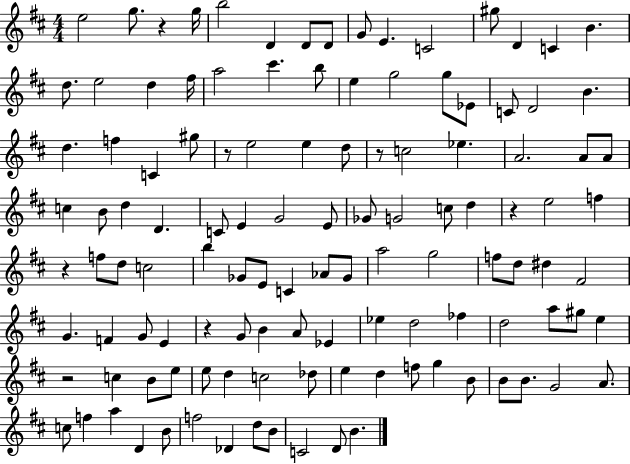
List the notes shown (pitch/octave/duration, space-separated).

E5/h G5/e. R/q G5/s B5/h D4/q D4/e D4/e G4/e E4/q. C4/h G#5/e D4/q C4/q B4/q. D5/e. E5/h D5/q F#5/s A5/h C#6/q. B5/e E5/q G5/h G5/e Eb4/e C4/e D4/h B4/q. D5/q. F5/q C4/q G#5/e R/e E5/h E5/q D5/e R/e C5/h Eb5/q. A4/h. A4/e A4/e C5/q B4/e D5/q D4/q. C4/e E4/q G4/h E4/e Gb4/e G4/h C5/e D5/q R/q E5/h F5/q R/q F5/e D5/e C5/h B5/q Gb4/e E4/e C4/q Ab4/e Gb4/e A5/h G5/h F5/e D5/e D#5/q F#4/h G4/q. F4/q G4/e E4/q R/q G4/e B4/q A4/e Eb4/q Eb5/q D5/h Fb5/q D5/h A5/e G#5/e E5/q R/h C5/q B4/e E5/e E5/e D5/q C5/h Db5/e E5/q D5/q F5/e G5/q B4/e B4/e B4/e. G4/h A4/e. C5/e F5/q A5/q D4/q B4/e F5/h Db4/q D5/e B4/e C4/h D4/e B4/q.